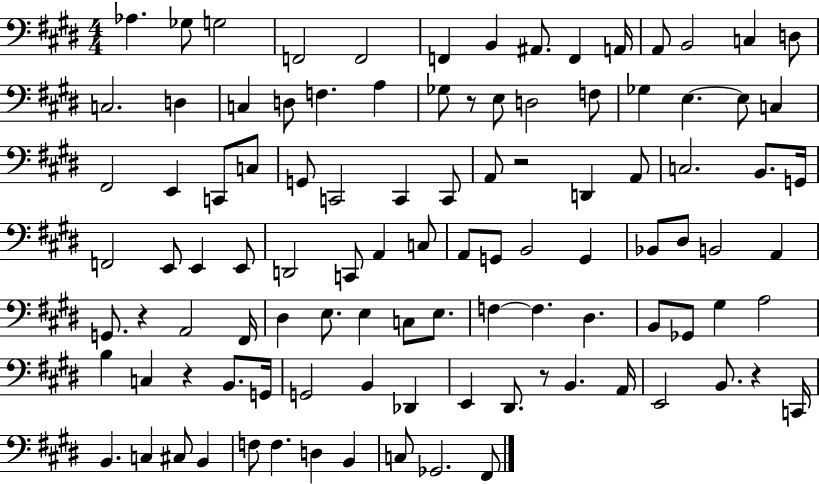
Ab3/q. Gb3/e G3/h F2/h F2/h F2/q B2/q A#2/e. F2/q A2/s A2/e B2/h C3/q D3/e C3/h. D3/q C3/q D3/e F3/q. A3/q Gb3/e R/e E3/e D3/h F3/e Gb3/q E3/q. E3/e C3/q F#2/h E2/q C2/e C3/e G2/e C2/h C2/q C2/e A2/e R/h D2/q A2/e C3/h. B2/e. G2/s F2/h E2/e E2/q E2/e D2/h C2/e A2/q C3/e A2/e G2/e B2/h G2/q Bb2/e D#3/e B2/h A2/q G2/e. R/q A2/h F#2/s D#3/q E3/e. E3/q C3/e E3/e. F3/q F3/q. D#3/q. B2/e Gb2/e G#3/q A3/h B3/q C3/q R/q B2/e. G2/s G2/h B2/q Db2/q E2/q D#2/e. R/e B2/q. A2/s E2/h B2/e. R/q C2/s B2/q. C3/q C#3/e B2/q F3/e F3/q. D3/q B2/q C3/e Gb2/h. F#2/e